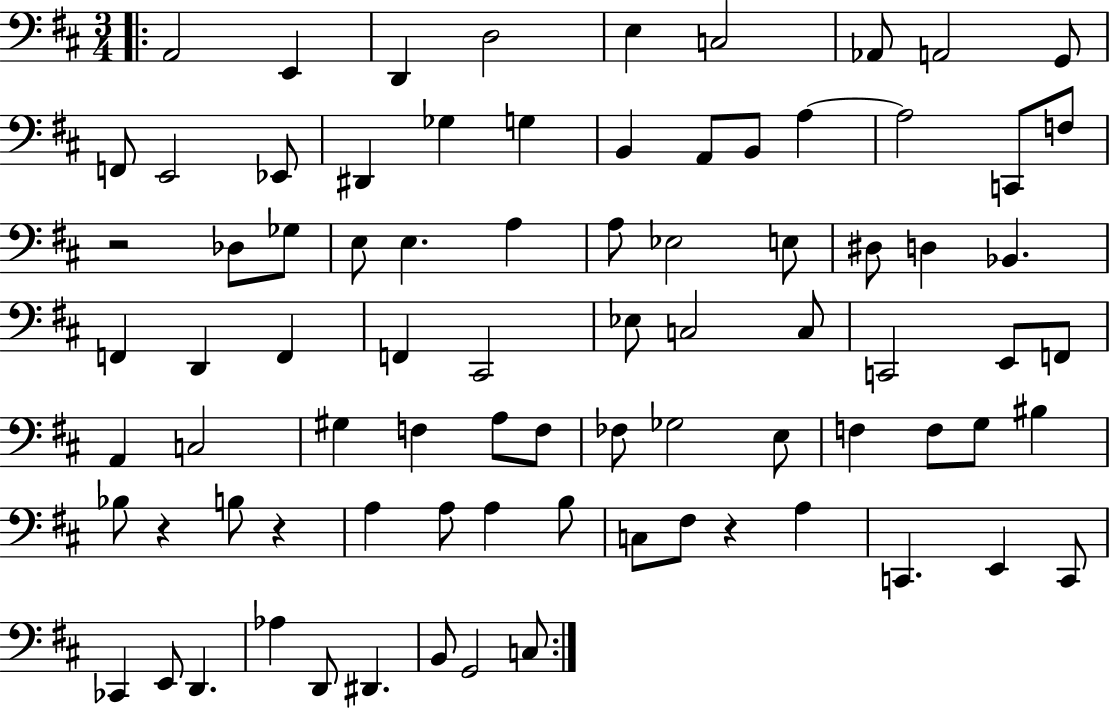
{
  \clef bass
  \numericTimeSignature
  \time 3/4
  \key d \major
  \repeat volta 2 { \bar ".|:" a,2 e,4 | d,4 d2 | e4 c2 | aes,8 a,2 g,8 | \break f,8 e,2 ees,8 | dis,4 ges4 g4 | b,4 a,8 b,8 a4~ | a2 c,8 f8 | \break r2 des8 ges8 | e8 e4. a4 | a8 ees2 e8 | dis8 d4 bes,4. | \break f,4 d,4 f,4 | f,4 cis,2 | ees8 c2 c8 | c,2 e,8 f,8 | \break a,4 c2 | gis4 f4 a8 f8 | fes8 ges2 e8 | f4 f8 g8 bis4 | \break bes8 r4 b8 r4 | a4 a8 a4 b8 | c8 fis8 r4 a4 | c,4. e,4 c,8 | \break ces,4 e,8 d,4. | aes4 d,8 dis,4. | b,8 g,2 c8 | }
}